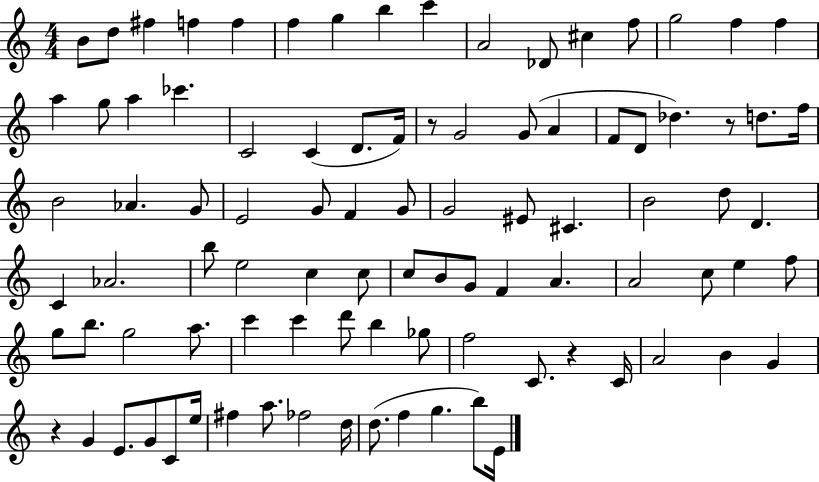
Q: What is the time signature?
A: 4/4